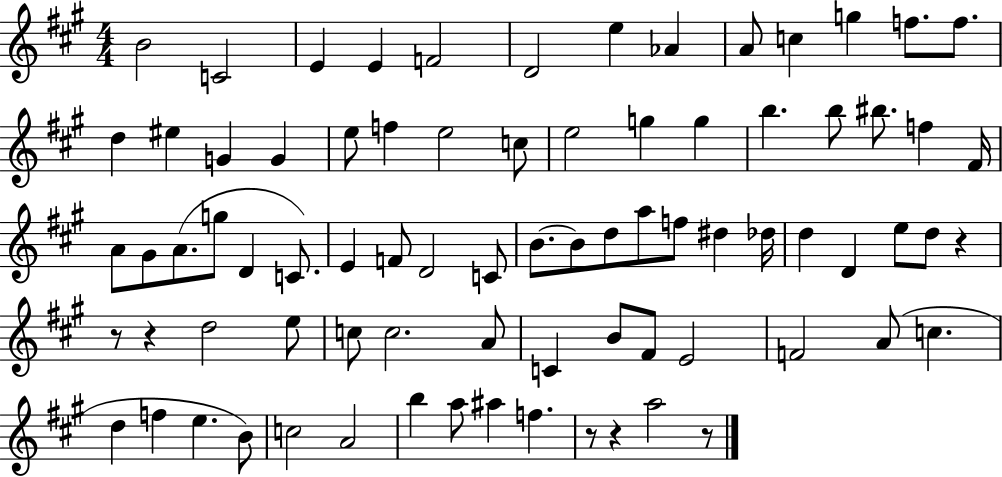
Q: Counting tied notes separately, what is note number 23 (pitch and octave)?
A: G5